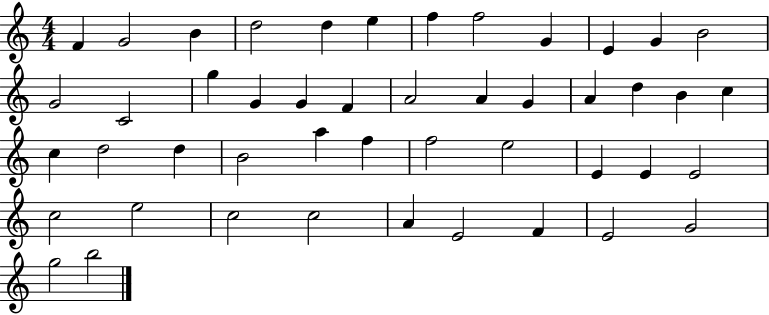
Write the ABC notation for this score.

X:1
T:
M:4/4
L:1/8
K:C
F2 G4 B2 | d4 d2 e2 | f2 f4 G2 | E2 G2 B4 |
G4 C4 | g2 G2 G2 F2 | A4 A2 G2 | A2 d2 B2 c2 |
c2 d4 d2 | B4 a2 f2 | f4 e4 | E2 E2 E4 |
c4 e4 | c4 c4 | A2 E4 F2 | E4 G4 |
g4 b4 |]